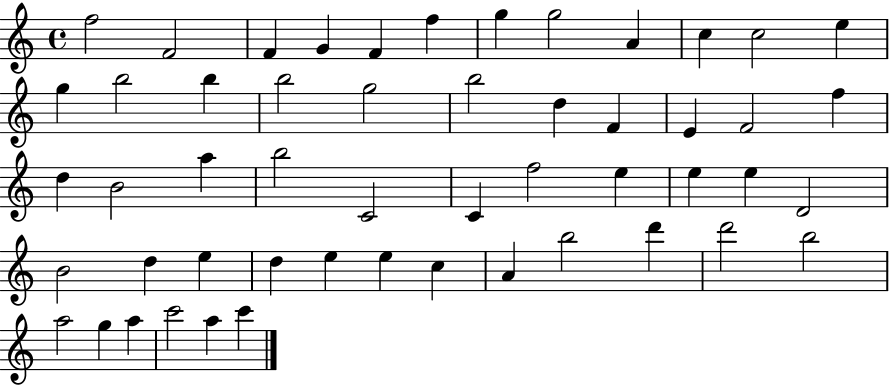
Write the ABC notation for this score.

X:1
T:
M:C
L:1/8
K:C
f4 F4 | F2 G2 F2 f2 | g2 g4 A2 | c2 c4 e2 |
g2 b4 b2 | b4 g4 | b4 d2 F2 | E2 F4 f2 |
d2 B4 a2 | b4 C4 | C2 f4 e2 | e2 e2 D4 |
B4 d2 e2 | d2 e2 e2 c2 | A2 b4 d'2 | d'4 b4 |
a4 g2 a2 | c'4 a2 c'2 |]